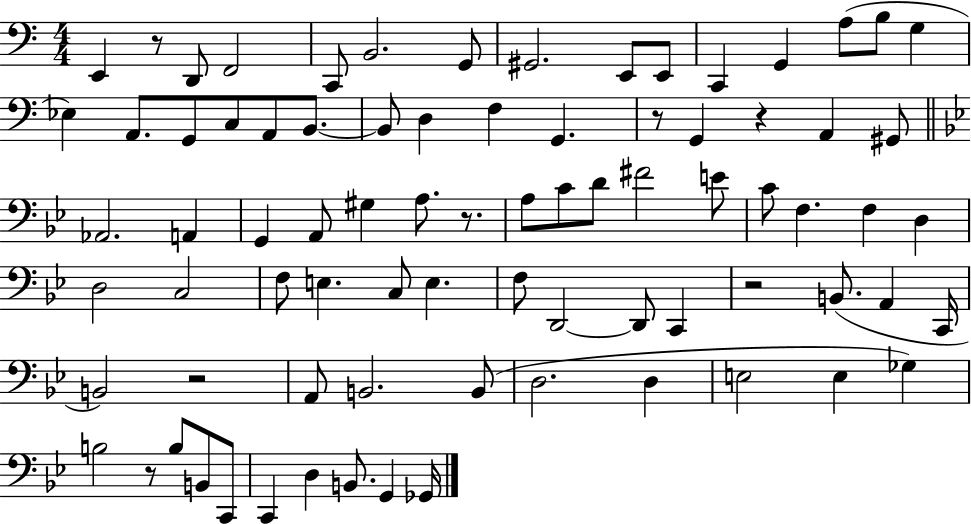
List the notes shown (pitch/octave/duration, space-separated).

E2/q R/e D2/e F2/h C2/e B2/h. G2/e G#2/h. E2/e E2/e C2/q G2/q A3/e B3/e G3/q Eb3/q A2/e. G2/e C3/e A2/e B2/e. B2/e D3/q F3/q G2/q. R/e G2/q R/q A2/q G#2/e Ab2/h. A2/q G2/q A2/e G#3/q A3/e. R/e. A3/e C4/e D4/e F#4/h E4/e C4/e F3/q. F3/q D3/q D3/h C3/h F3/e E3/q. C3/e E3/q. F3/e D2/h D2/e C2/q R/h B2/e. A2/q C2/s B2/h R/h A2/e B2/h. B2/e D3/h. D3/q E3/h E3/q Gb3/q B3/h R/e B3/e B2/e C2/e C2/q D3/q B2/e. G2/q Gb2/s